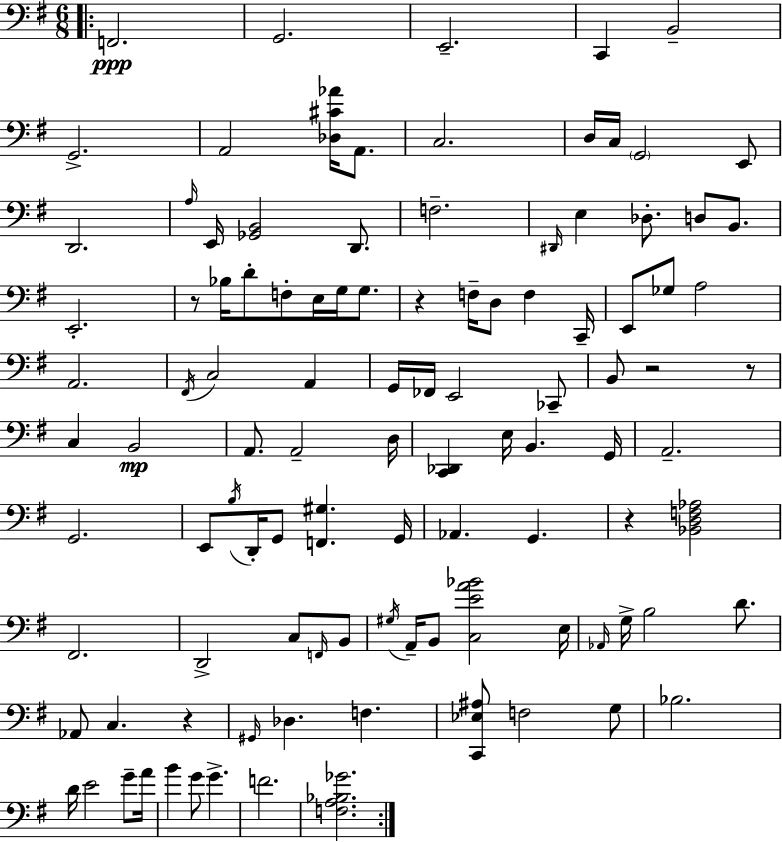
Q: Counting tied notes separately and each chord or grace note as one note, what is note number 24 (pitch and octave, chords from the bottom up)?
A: D3